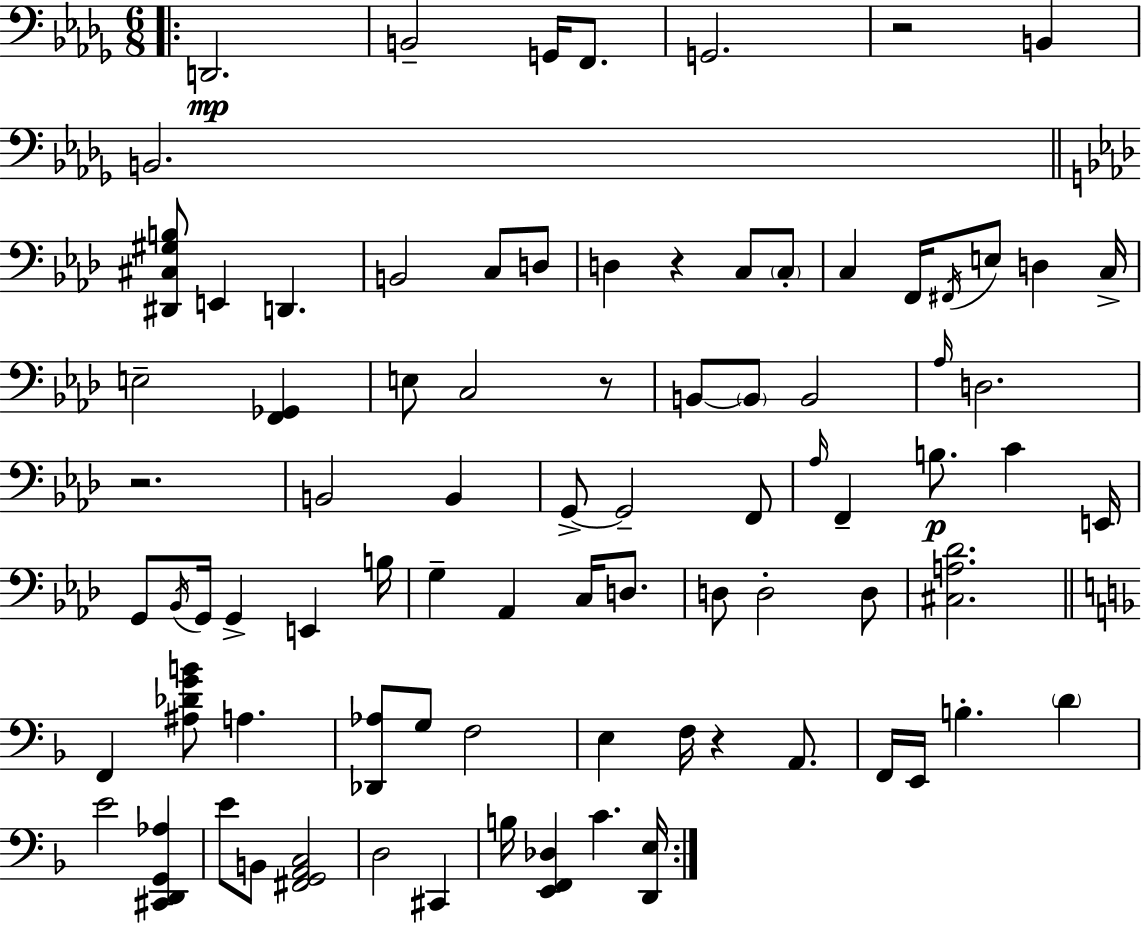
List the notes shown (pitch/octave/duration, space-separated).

D2/h. B2/h G2/s F2/e. G2/h. R/h B2/q B2/h. [D#2,C#3,G#3,B3]/e E2/q D2/q. B2/h C3/e D3/e D3/q R/q C3/e C3/e C3/q F2/s {F#2/s} E3/e D3/q C3/s E3/h [F2,Gb2]/q E3/e C3/h R/e B2/e B2/e B2/h {Ab3/s} D3/h. R/h. B2/h B2/q G2/e G2/h F2/e {Ab3/s} F2/q B3/e. C4/q E2/s G2/e {Bb2/s} G2/s G2/q E2/q B3/s G3/q Ab2/q C3/s D3/e. D3/e D3/h D3/e [C#3,A3,Db4]/h. F2/q [A#3,Db4,G4,B4]/e A3/q. [Db2,Ab3]/e G3/e F3/h E3/q F3/s R/q A2/e. F2/s E2/s B3/q. D4/q E4/h [C#2,D2,G2,Ab3]/q E4/e B2/e [F#2,G2,A2,C3]/h D3/h C#2/q B3/s [E2,F2,Db3]/q C4/q. [D2,E3]/s